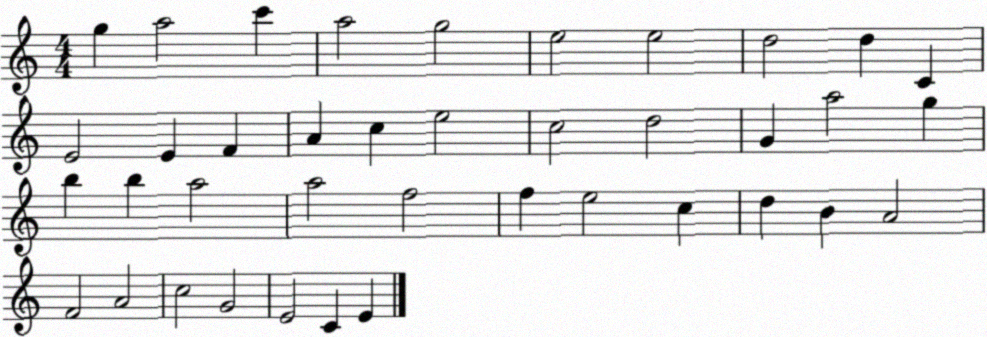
X:1
T:
M:4/4
L:1/8
K:C
g2 a4 c'2 | a4 g4 | e4 e4 | d4 d2 C2 |
E4 E2 F2 | A2 c2 e4 | c4 d4 | G2 a4 g2 |
b2 b2 a4 | a4 f4 | f2 e4 c2 | d2 B2 A4 |
F4 A4 | c4 G4 | E4 C2 E2 |]